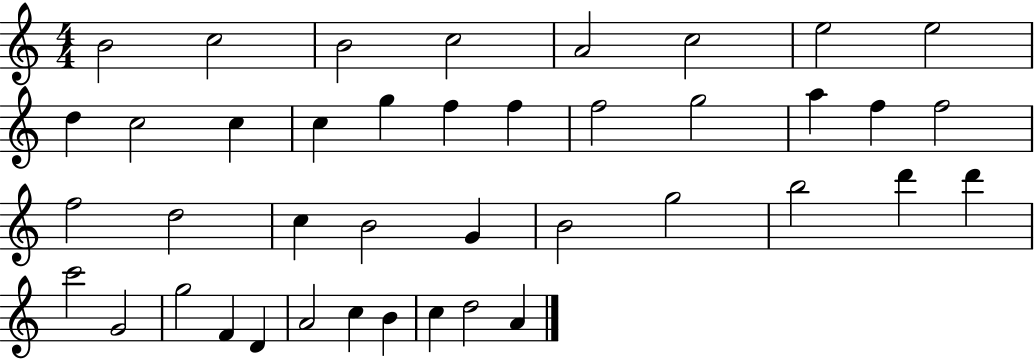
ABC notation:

X:1
T:
M:4/4
L:1/8
K:C
B4 c4 | B4 c4 | A4 c4 | e4 e4 |
d2 c4 c2 | c2 g2 f2 f2 | f4 g4 | a2 f2 f4 |
f4 d4 | c2 B4 G2 | B4 g4 | b4 d'2 d'2 |
c'4 G4 | g4 F2 D2 | A4 c2 B2 | c2 d4 A2 |]